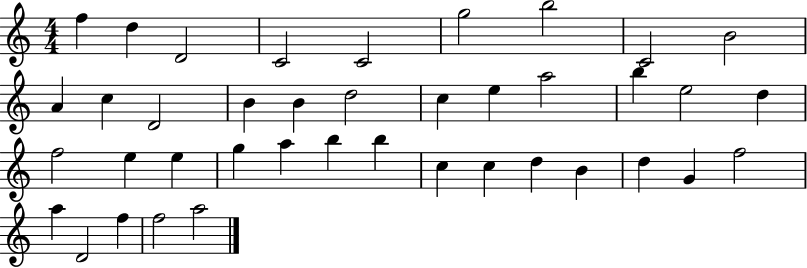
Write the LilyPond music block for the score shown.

{
  \clef treble
  \numericTimeSignature
  \time 4/4
  \key c \major
  f''4 d''4 d'2 | c'2 c'2 | g''2 b''2 | c'2 b'2 | \break a'4 c''4 d'2 | b'4 b'4 d''2 | c''4 e''4 a''2 | b''4 e''2 d''4 | \break f''2 e''4 e''4 | g''4 a''4 b''4 b''4 | c''4 c''4 d''4 b'4 | d''4 g'4 f''2 | \break a''4 d'2 f''4 | f''2 a''2 | \bar "|."
}